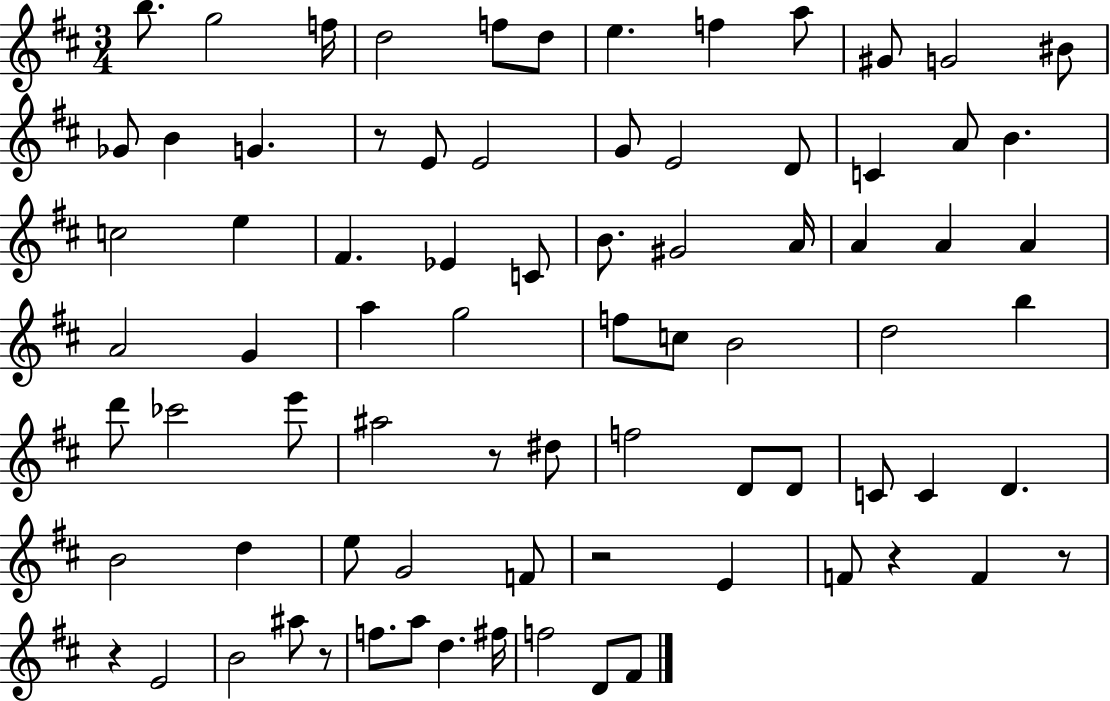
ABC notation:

X:1
T:
M:3/4
L:1/8
K:D
b3/2 g4 =f/2 | d4 =f d | e3 =f2 a | ^G =G4 ^B |
_G B2 =G3 | z E E4 | G E4 D | =C2 A B3 |
=c4 e2 | F3 _E2 =C | B3/2 ^G4 A/2 | A2 A2 A2 |
A4 G2 | a2 g4 | =f =c B4 | d4 b2 |
d' _c'4 e' | ^a4 z ^d | =f4 D D | =C =C2 D3 |
B4 d2 | e G4 =F | z4 E2 | =F z2 =F2 z |
z2 E4 | B4 ^a z | =f3/2 a d3 ^f/2 | =f4 D ^F |]